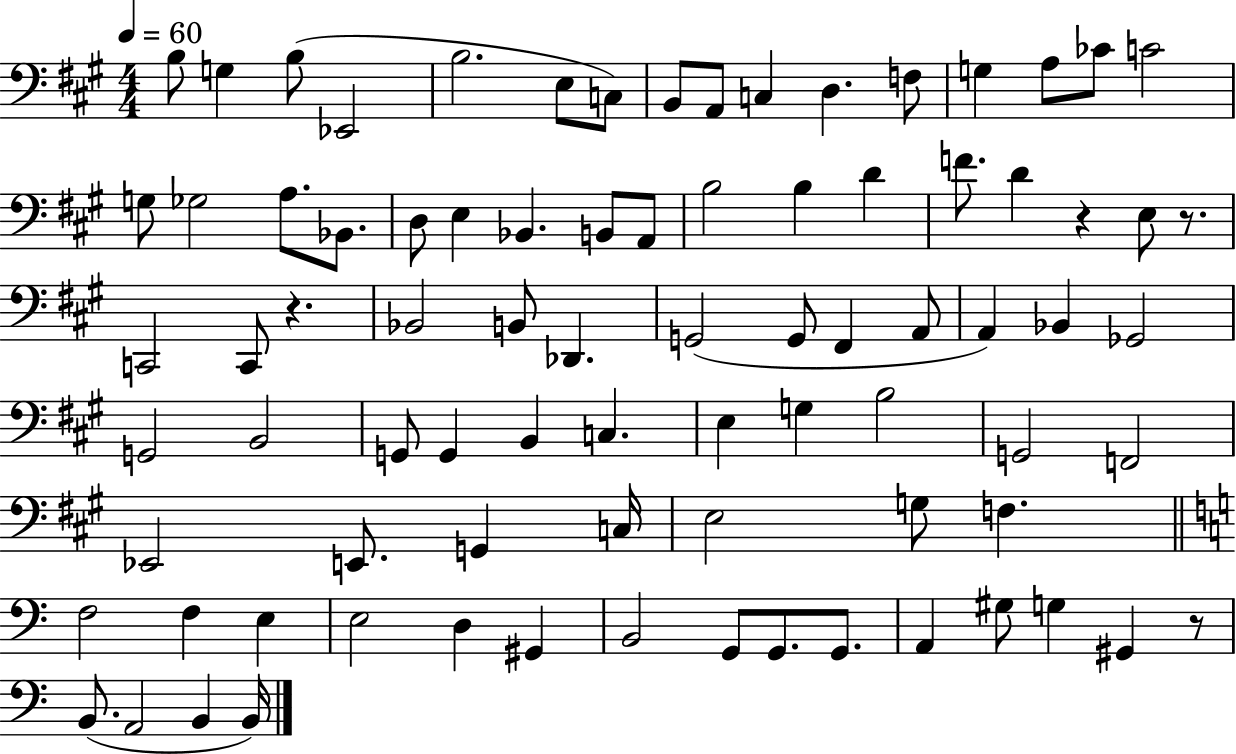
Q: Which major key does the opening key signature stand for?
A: A major